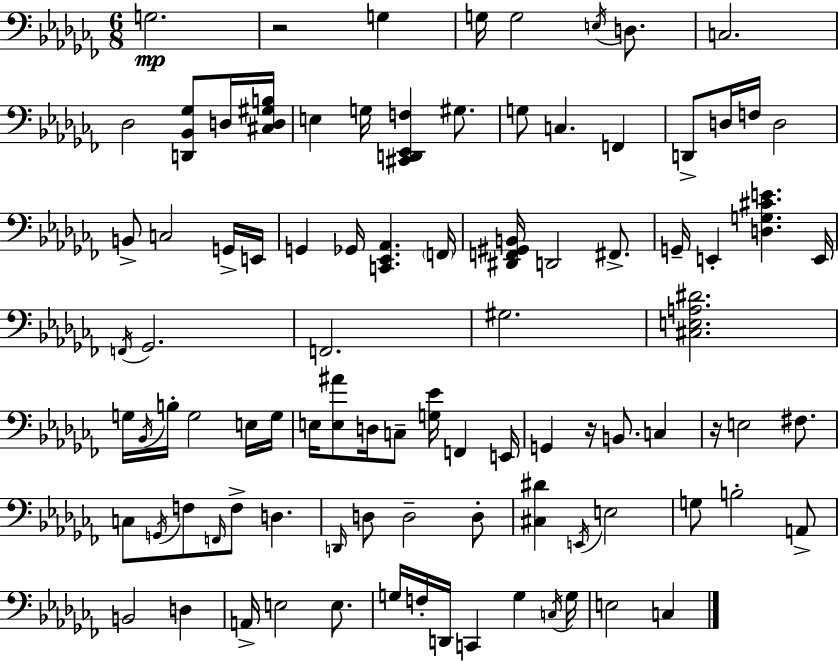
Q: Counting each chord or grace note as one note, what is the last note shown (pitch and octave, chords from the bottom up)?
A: C3